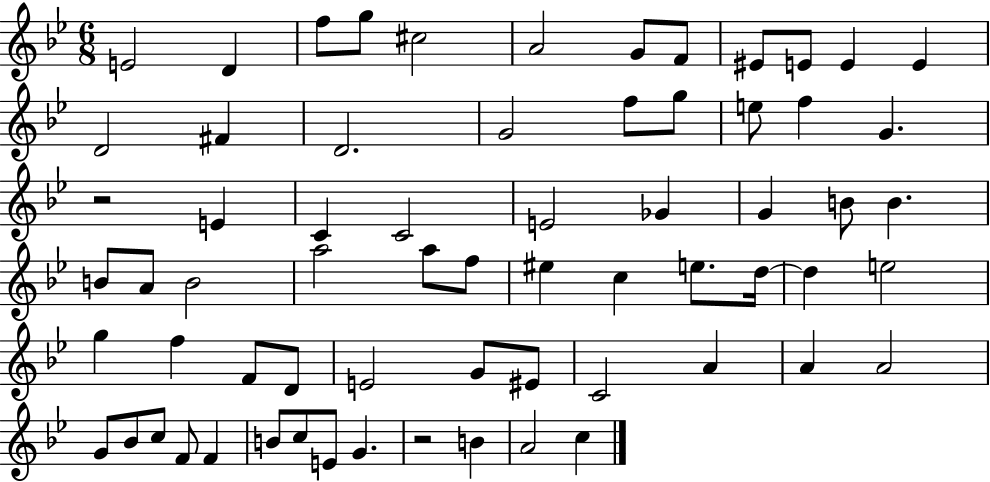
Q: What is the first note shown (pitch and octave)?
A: E4